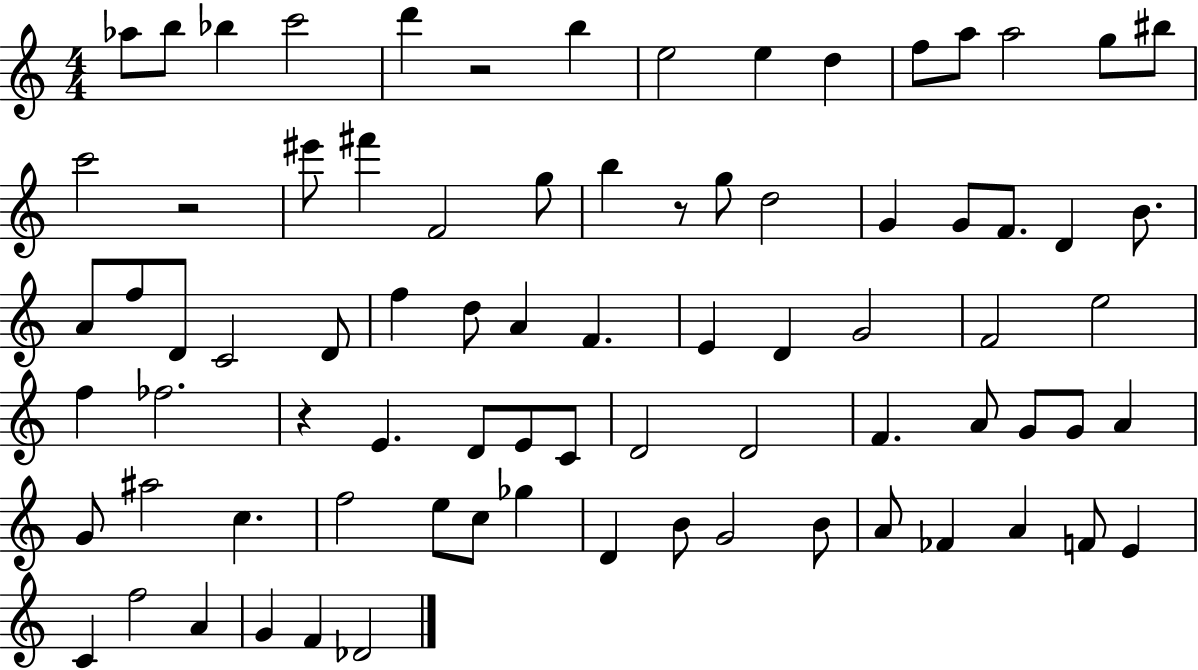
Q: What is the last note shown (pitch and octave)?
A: Db4